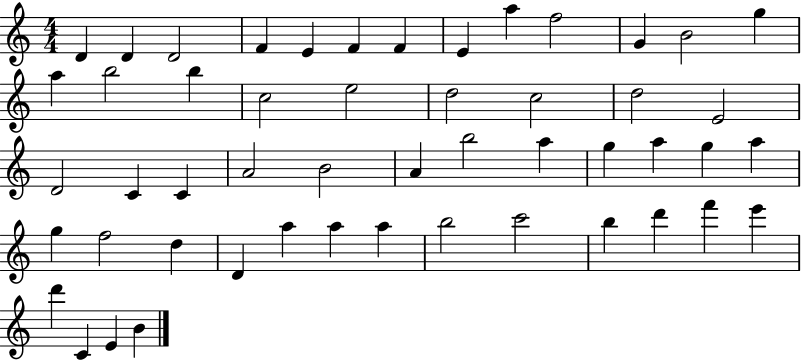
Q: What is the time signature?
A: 4/4